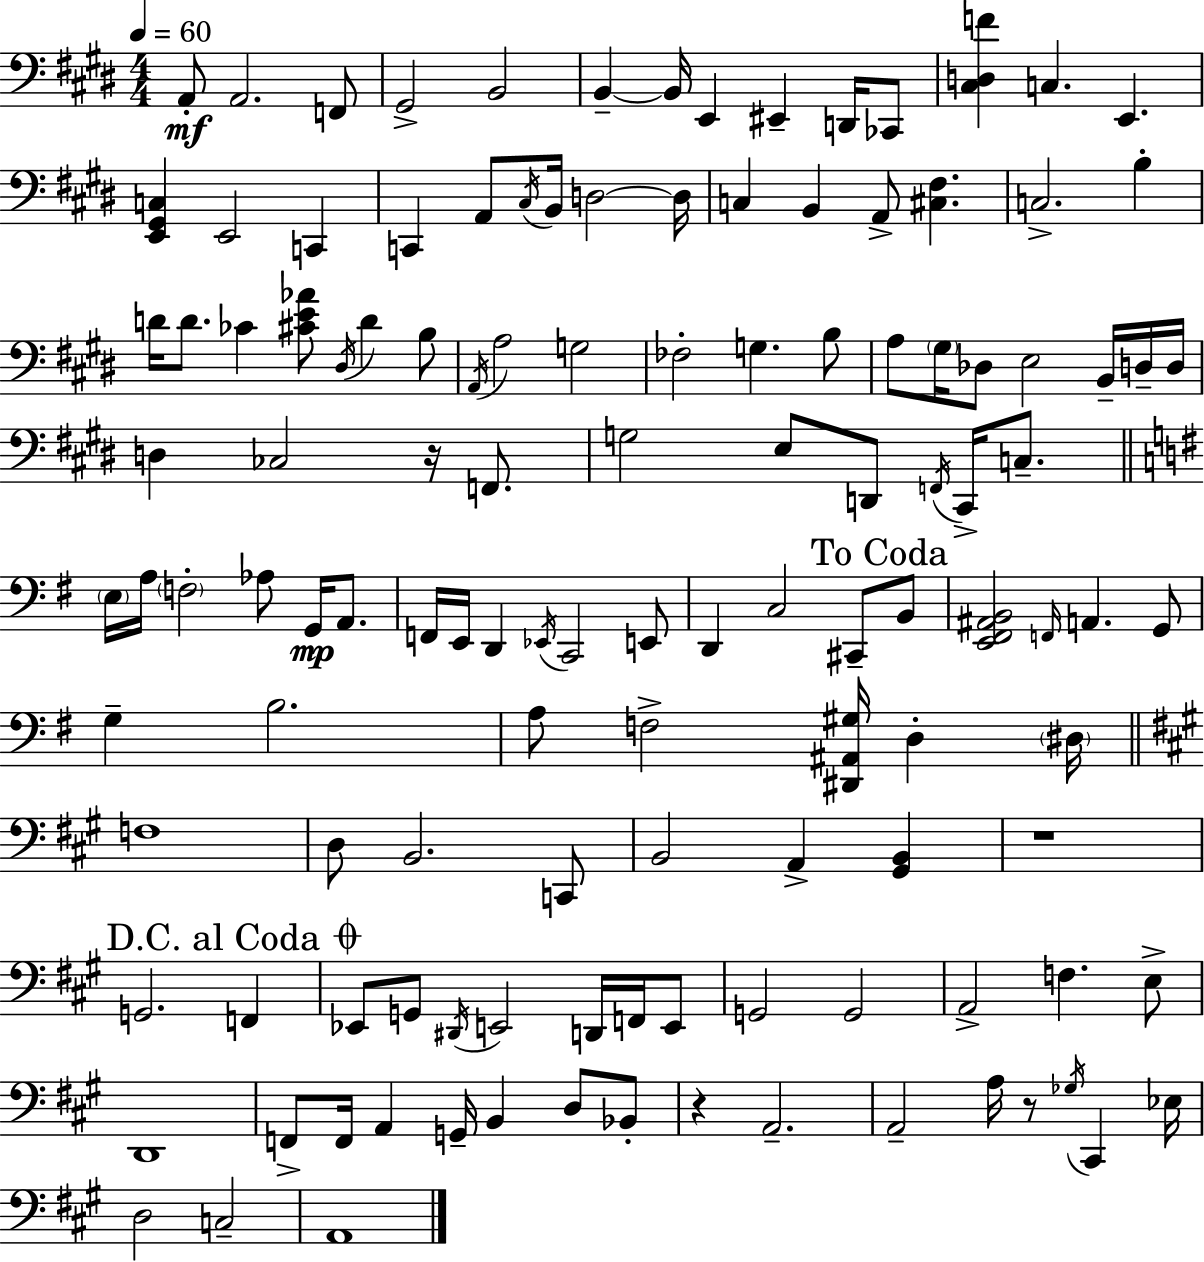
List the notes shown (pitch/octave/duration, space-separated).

A2/e A2/h. F2/e G#2/h B2/h B2/q B2/s E2/q E#2/q D2/s Cb2/e [C#3,D3,F4]/q C3/q. E2/q. [E2,G#2,C3]/q E2/h C2/q C2/q A2/e {C#3/s} B2/s D3/h D3/s C3/q B2/q A2/e [C#3,F#3]/q. C3/h. B3/q D4/s D4/e. Cb4/q [C#4,E4,Ab4]/e {D#3/s} D4/q B3/e {A2/s} A3/h G3/h Fb3/h G3/q. B3/e A3/e G#3/s Db3/e E3/h B2/s D3/s D3/s D3/q Cb3/h R/s F2/e. G3/h E3/e D2/e {F2/s} C#2/s C3/e. E3/s A3/s F3/h Ab3/e G2/s A2/e. F2/s E2/s D2/q {Eb2/s} C2/h E2/e D2/q C3/h C#2/e B2/e [E2,F#2,A#2,B2]/h {F2/s} A2/q. G2/e G3/q B3/h. A3/e F3/h [D#2,A#2,G#3]/s D3/q D#3/s F3/w D3/e B2/h. C2/e B2/h A2/q [G#2,B2]/q R/w G2/h. F2/q Eb2/e G2/e {D#2/s} E2/h D2/s F2/s E2/e G2/h G2/h A2/h F3/q. E3/e D2/w F2/e F2/s A2/q G2/s B2/q D3/e Bb2/e R/q A2/h. A2/h A3/s R/e {Gb3/s} C#2/q Eb3/s D3/h C3/h A2/w